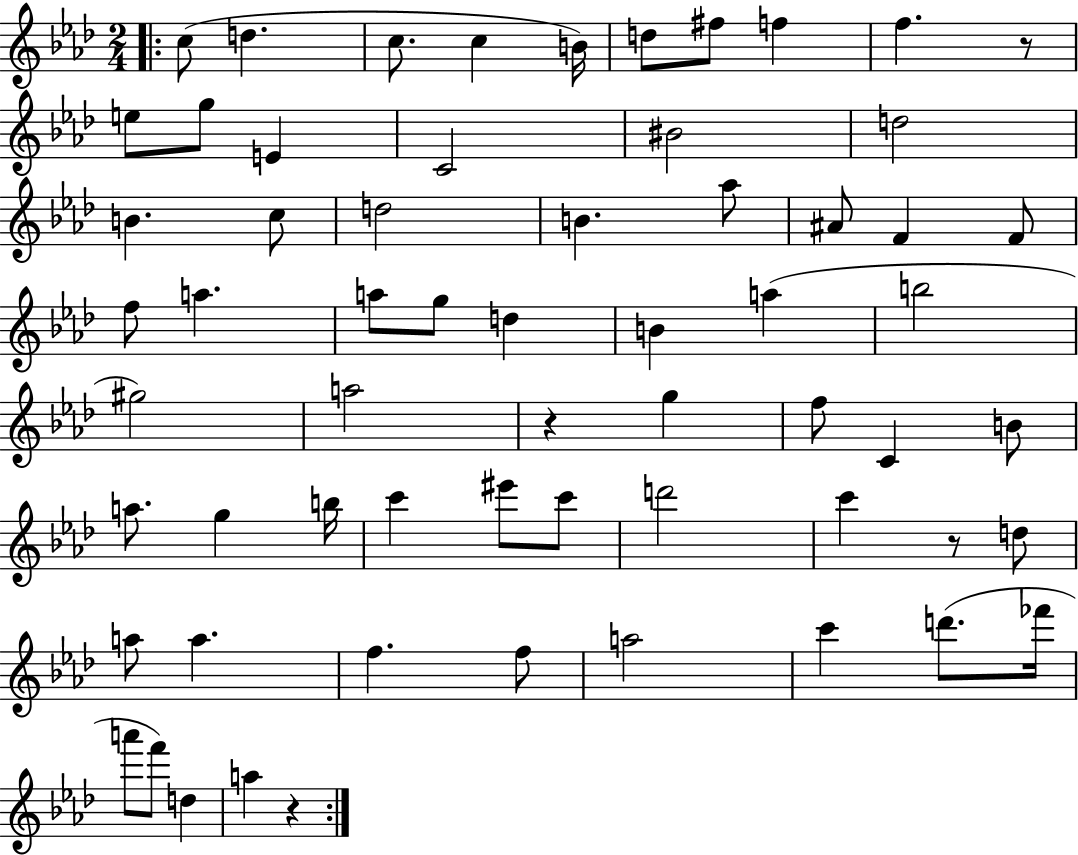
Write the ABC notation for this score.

X:1
T:
M:2/4
L:1/8
K:Ab
|: (c =d3 | c3/2 c2 =B/2) | =d ^f =f2 | f3 z |
=e g =E2 | C4 | ^B4 | =d4 |
=B3 c | =d4 | =B3 a | ^A F2 F |
f =a3 | =a g =d2 | =B2 (=a2 | =b4 |
^g4) | =a4 | z2 g2 | f C2 =B |
=a3/2 g2 =b/2 | c'2 ^e' c' | =d'4 | c'2 z =d |
=a =a3 | f3 f | =a4 | c'2 (=d'3/2 _f'/2 |
=a' f') =d2 | =a2 z2 :|